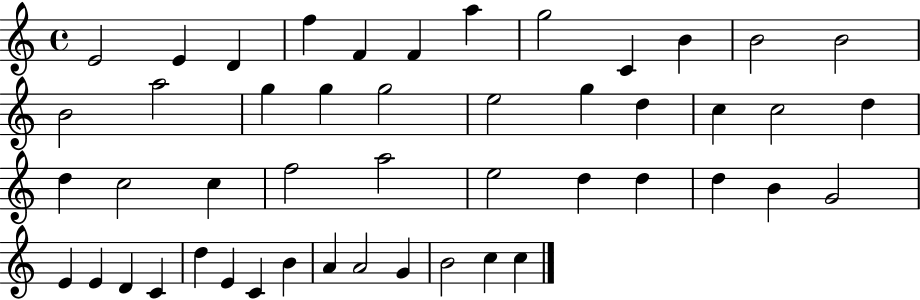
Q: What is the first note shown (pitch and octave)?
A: E4